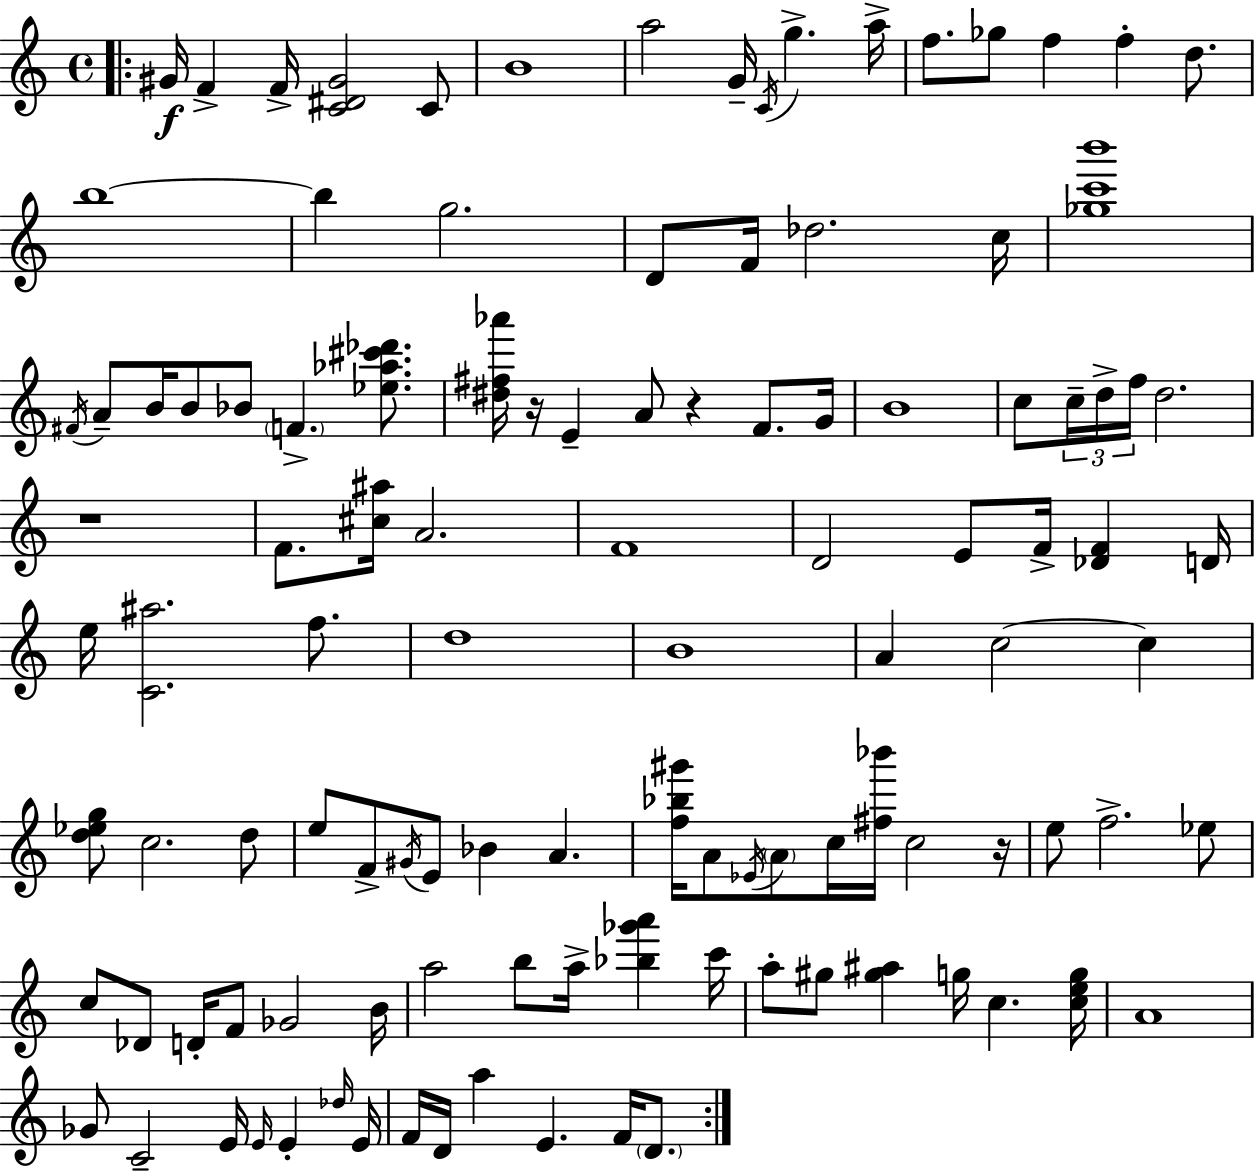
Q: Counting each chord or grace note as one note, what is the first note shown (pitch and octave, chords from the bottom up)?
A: G#4